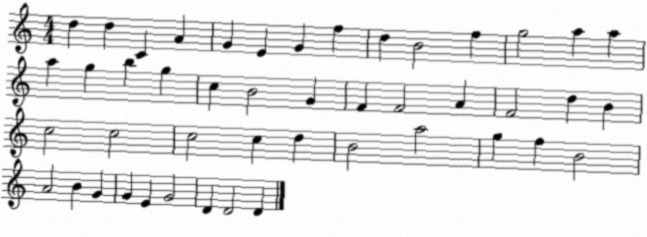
X:1
T:
M:4/4
L:1/8
K:C
d2 d2 C2 A2 | G2 E2 G2 f2 | d2 B4 f2 | g4 a2 a2 |
a2 g2 b2 g2 | c2 B4 G2 | F2 F4 A2 | F4 d2 B2 |
c4 c4 | c4 c2 d2 | B4 a4 | g2 f2 B4 |
A4 B2 G2 | G2 E2 G4 | D2 D4 D2 |]